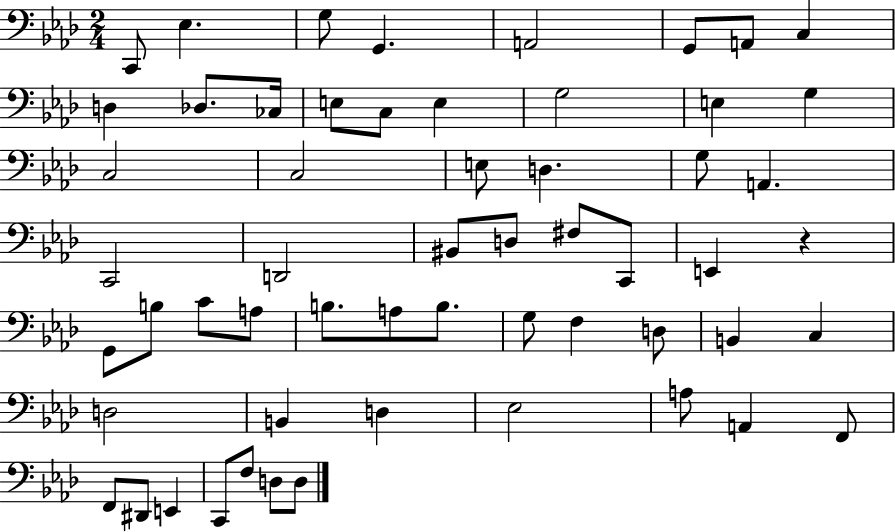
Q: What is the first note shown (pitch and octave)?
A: C2